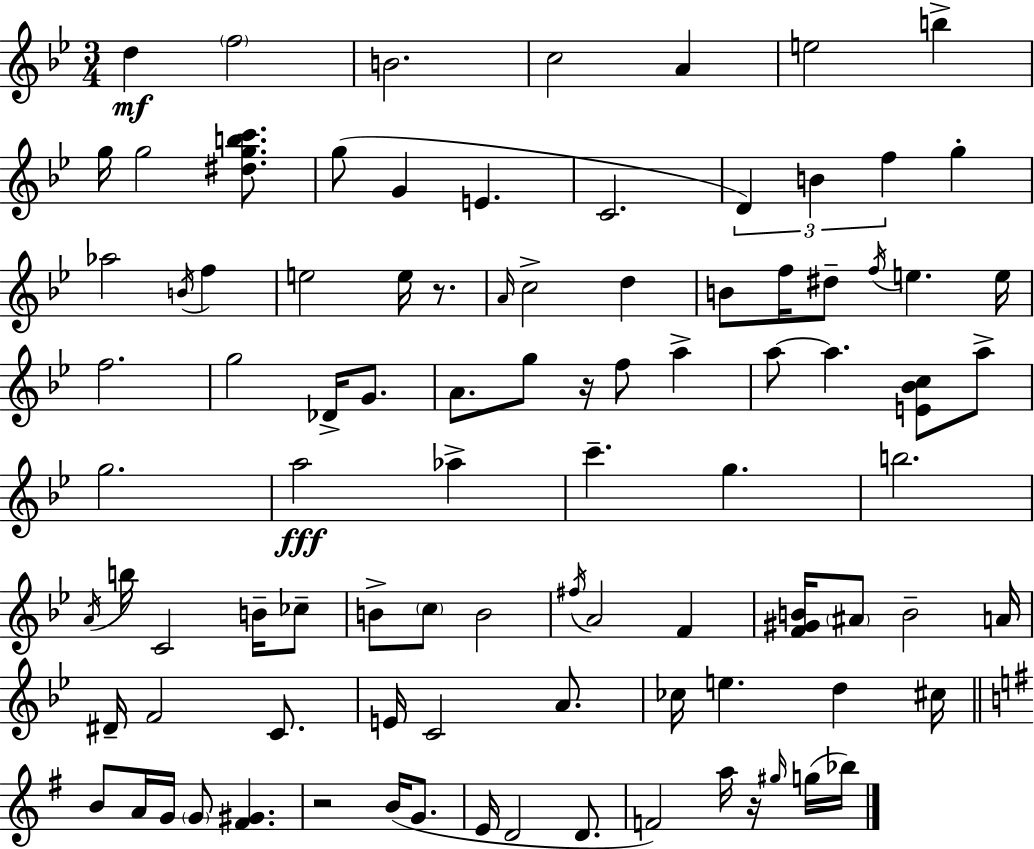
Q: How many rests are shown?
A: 4